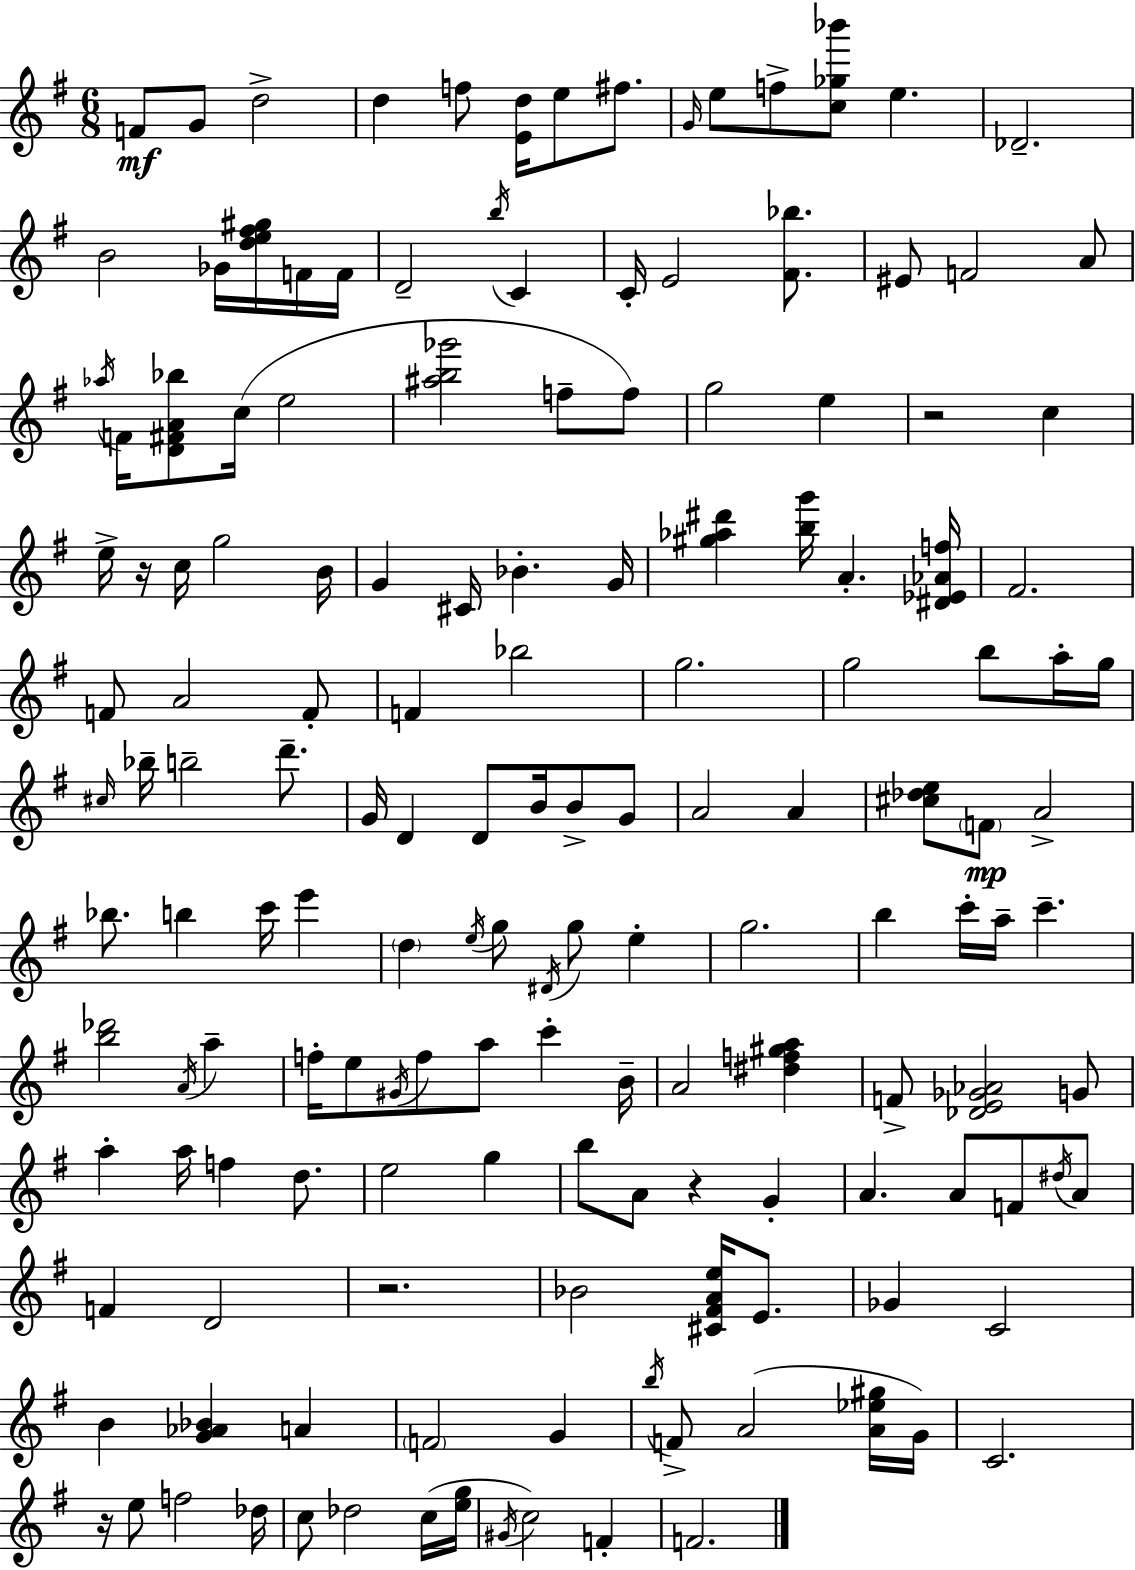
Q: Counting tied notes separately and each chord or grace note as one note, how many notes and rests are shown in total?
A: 155